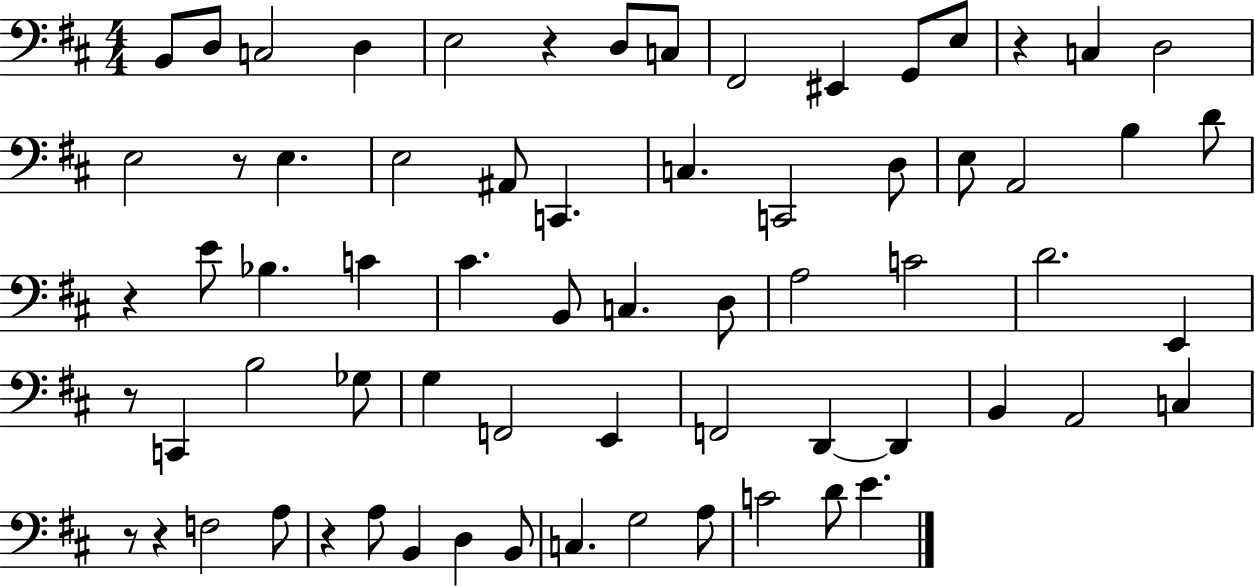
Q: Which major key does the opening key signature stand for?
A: D major